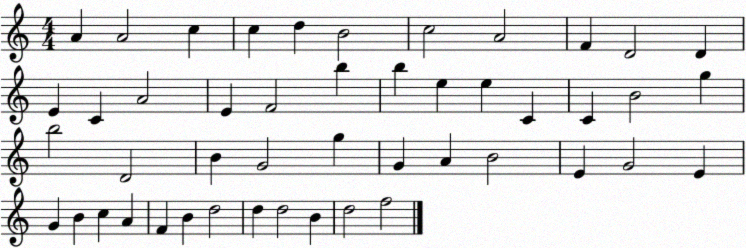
X:1
T:
M:4/4
L:1/8
K:C
A2 A4 c2 | c2 d2 B4 | c4 A4 | F2 D4 D2 |
E2 C2 A4 | E2 F4 b2 | b2 e2 e2 C2 | C2 B4 g2 |
b4 D4 | B2 G4 g2 | G2 A2 B4 | E2 G4 E2 |
G2 B2 c2 A2 | F2 B2 d4 | d2 d4 B2 | d4 f4 |]